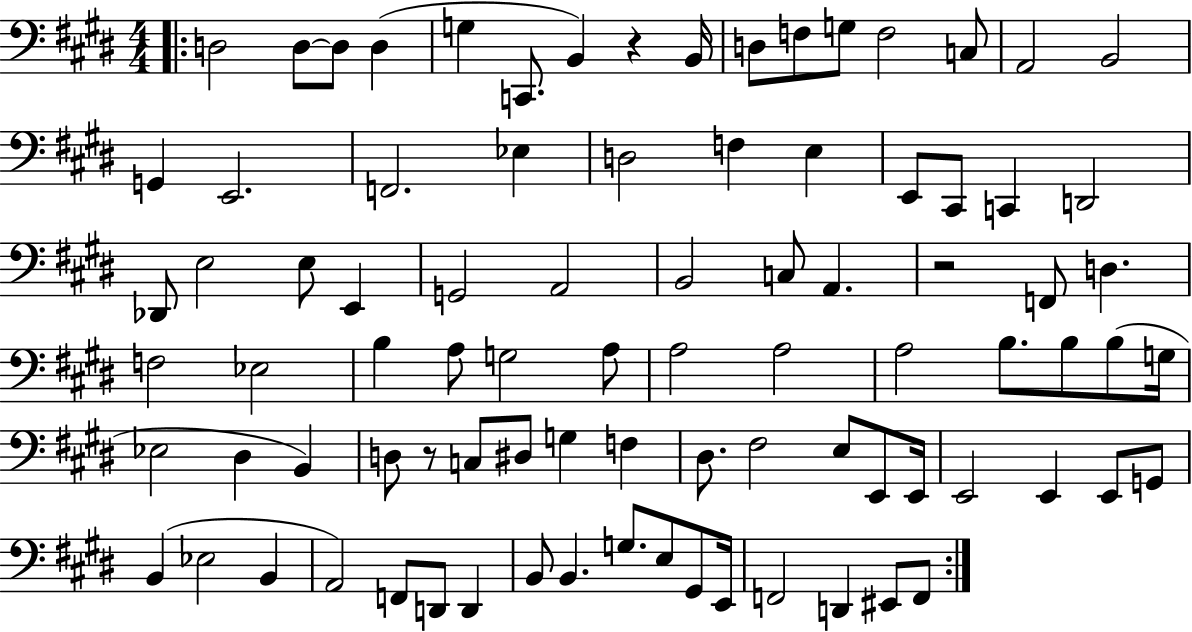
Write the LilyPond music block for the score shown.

{
  \clef bass
  \numericTimeSignature
  \time 4/4
  \key e \major
  \repeat volta 2 { \bar ".|:" d2 d8~ d8 d4( | g4 c,8. b,4) r4 b,16 | d8 f8 g8 f2 c8 | a,2 b,2 | \break g,4 e,2. | f,2. ees4 | d2 f4 e4 | e,8 cis,8 c,4 d,2 | \break des,8 e2 e8 e,4 | g,2 a,2 | b,2 c8 a,4. | r2 f,8 d4. | \break f2 ees2 | b4 a8 g2 a8 | a2 a2 | a2 b8. b8 b8( g16 | \break ees2 dis4 b,4) | d8 r8 c8 dis8 g4 f4 | dis8. fis2 e8 e,8 e,16 | e,2 e,4 e,8 g,8 | \break b,4( ees2 b,4 | a,2) f,8 d,8 d,4 | b,8 b,4. g8. e8 gis,8 e,16 | f,2 d,4 eis,8 f,8 | \break }
}